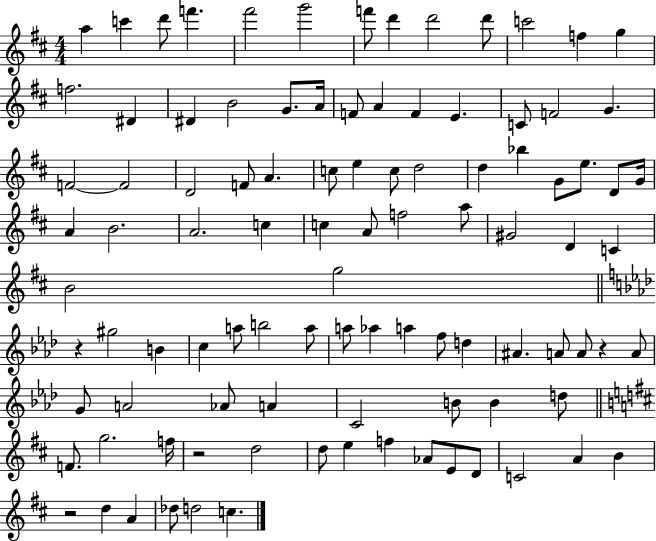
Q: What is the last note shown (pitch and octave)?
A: C5